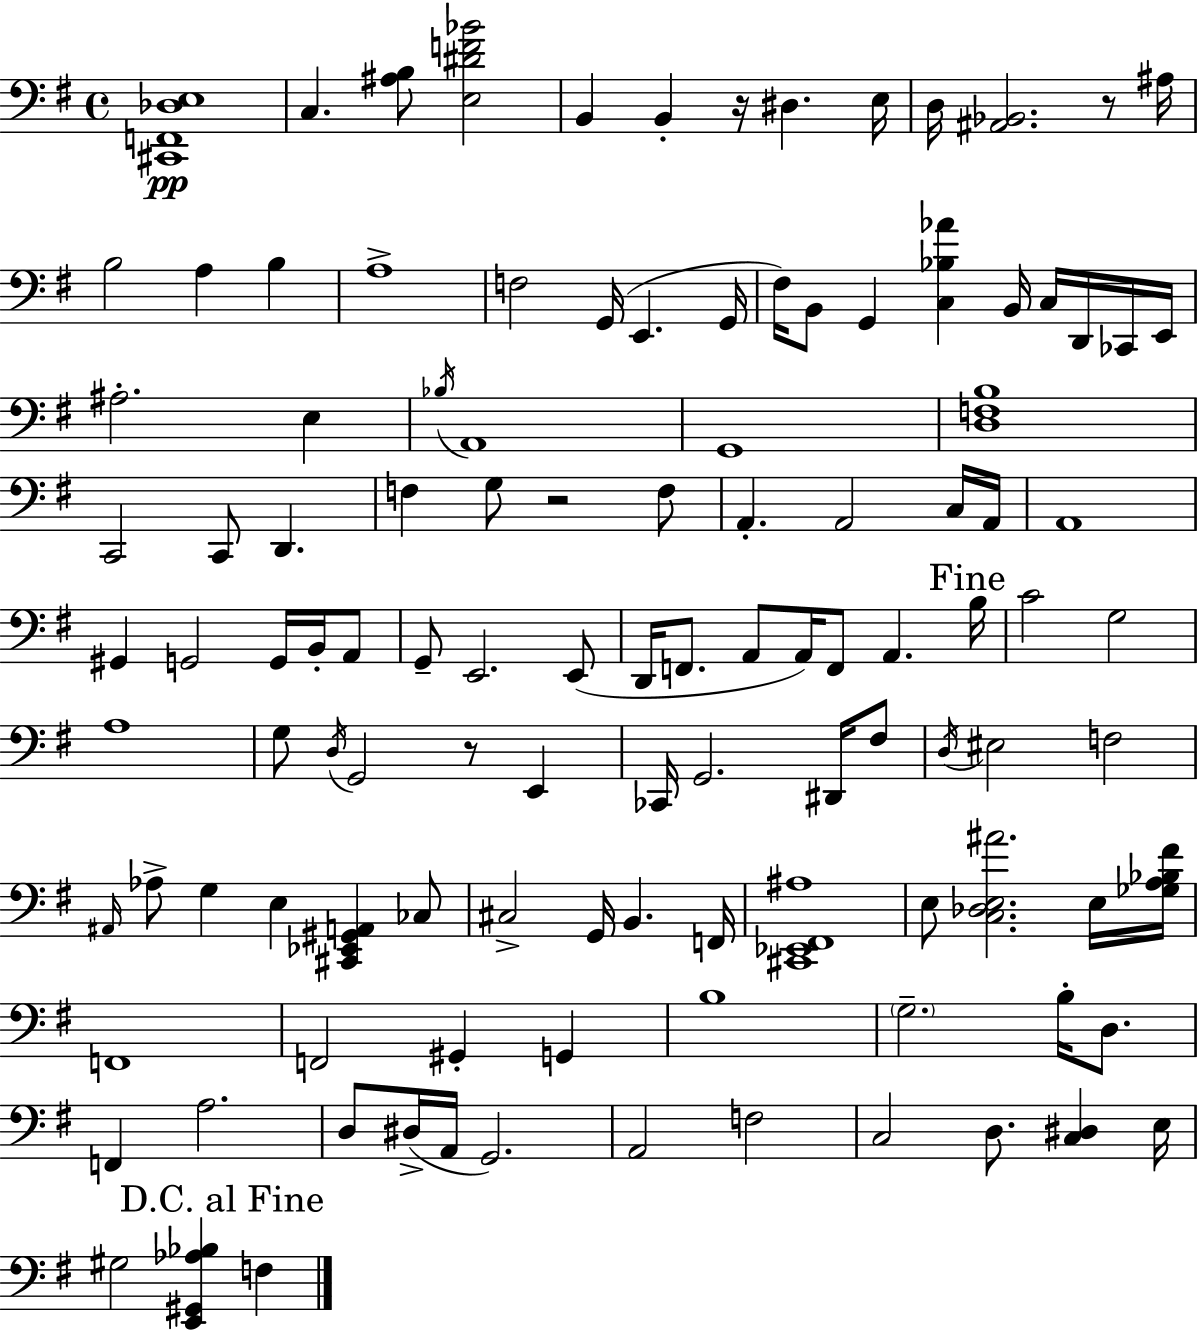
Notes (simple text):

[C#2,F2,Db3,E3]/w C3/q. [A#3,B3]/e [E3,D#4,F4,Bb4]/h B2/q B2/q R/s D#3/q. E3/s D3/s [A#2,Bb2]/h. R/e A#3/s B3/h A3/q B3/q A3/w F3/h G2/s E2/q. G2/s F#3/s B2/e G2/q [C3,Bb3,Ab4]/q B2/s C3/s D2/s Cb2/s E2/s A#3/h. E3/q {Bb3/s} A2/w G2/w [D3,F3,B3]/w C2/h C2/e D2/q. F3/q G3/e R/h F3/e A2/q. A2/h C3/s A2/s A2/w G#2/q G2/h G2/s B2/s A2/e G2/e E2/h. E2/e D2/s F2/e. A2/e A2/s F2/e A2/q. B3/s C4/h G3/h A3/w G3/e {D3/s} G2/h R/e E2/q Cb2/s G2/h. D#2/s F#3/e {D3/s} E#3/h F3/h {A#2/s} Ab3/e G3/q E3/q [C#2,Eb2,G#2,A2]/q Cb3/e C#3/h G2/s B2/q. F2/s [C#2,Eb2,F#2,A#3]/w E3/e [C3,Db3,E3,A#4]/h. E3/s [Gb3,A3,Bb3,F#4]/s F2/w F2/h G#2/q G2/q B3/w G3/h. B3/s D3/e. F2/q A3/h. D3/e D#3/s A2/s G2/h. A2/h F3/h C3/h D3/e. [C3,D#3]/q E3/s G#3/h [E2,G#2,Ab3,Bb3]/q F3/q